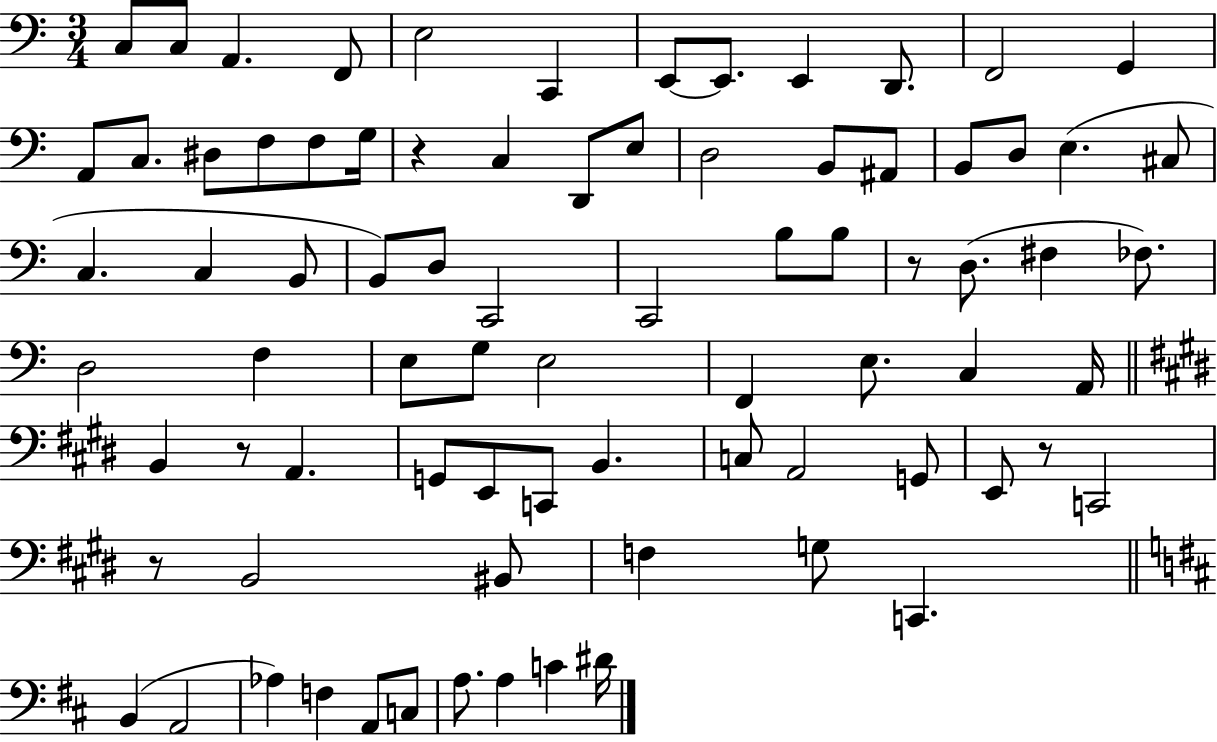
C3/e C3/e A2/q. F2/e E3/h C2/q E2/e E2/e. E2/q D2/e. F2/h G2/q A2/e C3/e. D#3/e F3/e F3/e G3/s R/q C3/q D2/e E3/e D3/h B2/e A#2/e B2/e D3/e E3/q. C#3/e C3/q. C3/q B2/e B2/e D3/e C2/h C2/h B3/e B3/e R/e D3/e. F#3/q Fb3/e. D3/h F3/q E3/e G3/e E3/h F2/q E3/e. C3/q A2/s B2/q R/e A2/q. G2/e E2/e C2/e B2/q. C3/e A2/h G2/e E2/e R/e C2/h R/e B2/h B#2/e F3/q G3/e C2/q. B2/q A2/h Ab3/q F3/q A2/e C3/e A3/e. A3/q C4/q D#4/s